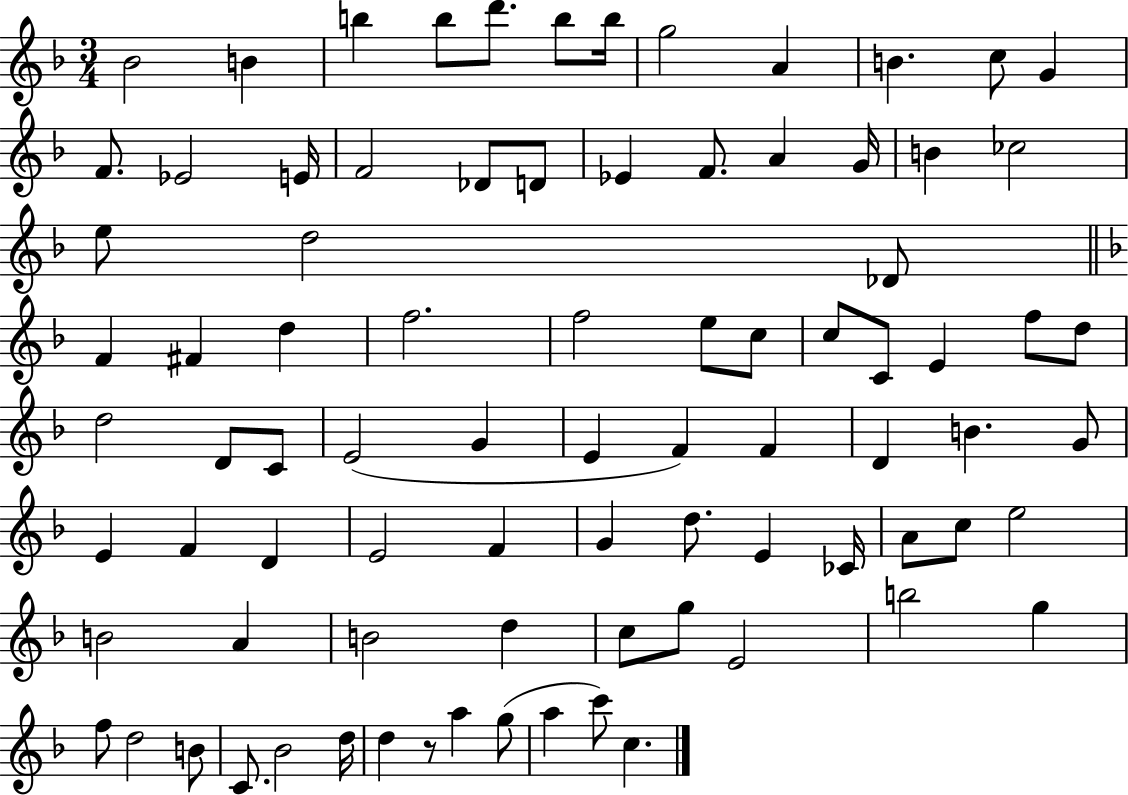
X:1
T:
M:3/4
L:1/8
K:F
B4 =B2 | =b2 =b d'3/2 =b =b/2 | g4 A2 | =B3 c G2 |
F3/2 _E4 =E/2 | F4 _D =D | _E2 F3/2 A2 G/2 | =B2 _c4 |
e d4 _D ||
K:F
F2 ^F2 d2 | f6 | f4 e c | c C E2 f d |
d4 D C | (E4 G2 | E2 F2) F2 | D2 =B3 G |
E2 F2 D2 | E4 F2 | G2 d3/2 E2 _C/2 | A c e4 |
=B4 A2 | =B4 d2 | c g E4 | =b4 g2 |
f d4 =B | C3/2 B4 d/2 | d2 z a2 (g | a2 c') c3 |]